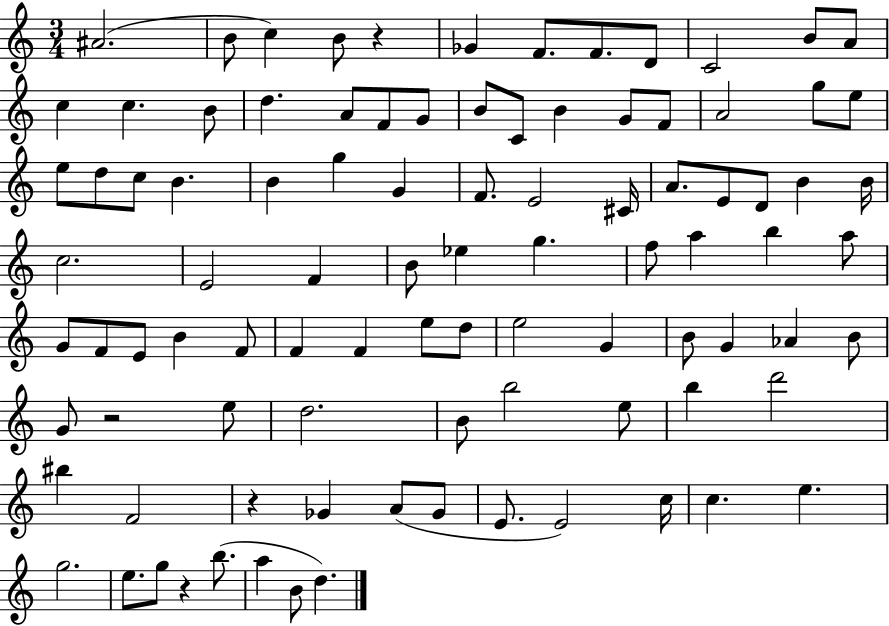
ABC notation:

X:1
T:
M:3/4
L:1/8
K:C
(^A6 | B c2) B z2 | _G2 F3/2 F3/2 D | C4 B A |
c2 c3 B | d3 A F G | B C B2 G F | A4 g e |
e d c B3 | B2 g2 G2 | F3/2 E4 ^C/2 | A3/2 E D B2 B/2 |
c6 | E4 F2 | B _e2 g3 | f a2 b2 a |
G F E B2 F | F2 F2 e d | e4 G2 | B G2 _A2 B |
G z4 e | d6 | B b4 e | b2 d'4 |
^b2 F4 | z2 _G2 (A _G | E3/2 E4) c/2 | c3 e3 |
g6 | e3/2 g z2 (b3/2 | a2 B d3) |]